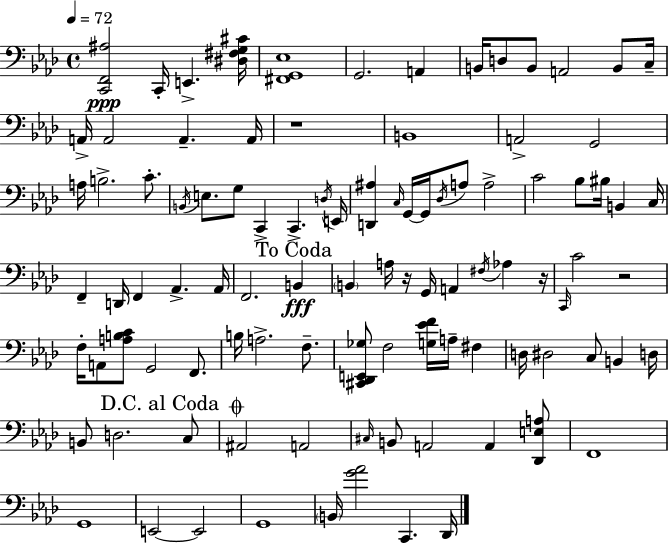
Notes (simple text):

[C2,F2,A#3]/h C2/s E2/q. [D#3,F#3,G3,C#4]/s [F#2,G2,Eb3]/w G2/h. A2/q B2/s D3/e B2/e A2/h B2/e C3/s A2/s A2/h A2/q. A2/s R/w B2/w A2/h G2/h A3/s B3/h. C4/e. {B2/s} E3/e. G3/e C2/q C2/q. {D3/s} E2/s [D2,A#3]/q {C3/s} G2/s G2/s {Db3/s} A3/e A3/h C4/h Bb3/e B#3/s B2/q C3/s F2/q D2/s F2/q Ab2/q. Ab2/s F2/h. B2/q B2/q A3/s R/s G2/s A2/q {F#3/s} Ab3/q R/s {C2/s} C4/h R/h F3/s A2/e [A3,B3,C4]/e G2/h F2/e. B3/s A3/h. F3/e. [C#2,Db2,E2,Gb3]/e F3/h [G3,Eb4,F4]/s A3/s F#3/q D3/s D#3/h C3/e B2/q D3/s B2/e D3/h. C3/e A#2/h A2/h {C#3/s} B2/e A2/h A2/q [Db2,E3,A3]/e F2/w G2/w E2/h E2/h G2/w B2/s [G4,Ab4]/h C2/q. Db2/s